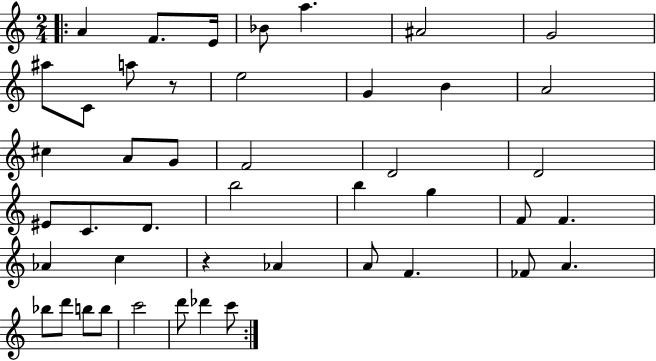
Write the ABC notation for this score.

X:1
T:
M:2/4
L:1/8
K:C
|: A2 F3/2 E/2 | _B a3 | ^A4 | G4 |
^a C =a z | e4 | G2 B2 | A4 |
^c2 A G | F4 | D4 | D4 |
^E C3/2 D3/2 | b4 | b2 g2 | F F3 |
_A2 c2 | z2 _A2 | A F3 | _F A3 |
_b d' =b =b | c'4 | d' _d'2 c' :|